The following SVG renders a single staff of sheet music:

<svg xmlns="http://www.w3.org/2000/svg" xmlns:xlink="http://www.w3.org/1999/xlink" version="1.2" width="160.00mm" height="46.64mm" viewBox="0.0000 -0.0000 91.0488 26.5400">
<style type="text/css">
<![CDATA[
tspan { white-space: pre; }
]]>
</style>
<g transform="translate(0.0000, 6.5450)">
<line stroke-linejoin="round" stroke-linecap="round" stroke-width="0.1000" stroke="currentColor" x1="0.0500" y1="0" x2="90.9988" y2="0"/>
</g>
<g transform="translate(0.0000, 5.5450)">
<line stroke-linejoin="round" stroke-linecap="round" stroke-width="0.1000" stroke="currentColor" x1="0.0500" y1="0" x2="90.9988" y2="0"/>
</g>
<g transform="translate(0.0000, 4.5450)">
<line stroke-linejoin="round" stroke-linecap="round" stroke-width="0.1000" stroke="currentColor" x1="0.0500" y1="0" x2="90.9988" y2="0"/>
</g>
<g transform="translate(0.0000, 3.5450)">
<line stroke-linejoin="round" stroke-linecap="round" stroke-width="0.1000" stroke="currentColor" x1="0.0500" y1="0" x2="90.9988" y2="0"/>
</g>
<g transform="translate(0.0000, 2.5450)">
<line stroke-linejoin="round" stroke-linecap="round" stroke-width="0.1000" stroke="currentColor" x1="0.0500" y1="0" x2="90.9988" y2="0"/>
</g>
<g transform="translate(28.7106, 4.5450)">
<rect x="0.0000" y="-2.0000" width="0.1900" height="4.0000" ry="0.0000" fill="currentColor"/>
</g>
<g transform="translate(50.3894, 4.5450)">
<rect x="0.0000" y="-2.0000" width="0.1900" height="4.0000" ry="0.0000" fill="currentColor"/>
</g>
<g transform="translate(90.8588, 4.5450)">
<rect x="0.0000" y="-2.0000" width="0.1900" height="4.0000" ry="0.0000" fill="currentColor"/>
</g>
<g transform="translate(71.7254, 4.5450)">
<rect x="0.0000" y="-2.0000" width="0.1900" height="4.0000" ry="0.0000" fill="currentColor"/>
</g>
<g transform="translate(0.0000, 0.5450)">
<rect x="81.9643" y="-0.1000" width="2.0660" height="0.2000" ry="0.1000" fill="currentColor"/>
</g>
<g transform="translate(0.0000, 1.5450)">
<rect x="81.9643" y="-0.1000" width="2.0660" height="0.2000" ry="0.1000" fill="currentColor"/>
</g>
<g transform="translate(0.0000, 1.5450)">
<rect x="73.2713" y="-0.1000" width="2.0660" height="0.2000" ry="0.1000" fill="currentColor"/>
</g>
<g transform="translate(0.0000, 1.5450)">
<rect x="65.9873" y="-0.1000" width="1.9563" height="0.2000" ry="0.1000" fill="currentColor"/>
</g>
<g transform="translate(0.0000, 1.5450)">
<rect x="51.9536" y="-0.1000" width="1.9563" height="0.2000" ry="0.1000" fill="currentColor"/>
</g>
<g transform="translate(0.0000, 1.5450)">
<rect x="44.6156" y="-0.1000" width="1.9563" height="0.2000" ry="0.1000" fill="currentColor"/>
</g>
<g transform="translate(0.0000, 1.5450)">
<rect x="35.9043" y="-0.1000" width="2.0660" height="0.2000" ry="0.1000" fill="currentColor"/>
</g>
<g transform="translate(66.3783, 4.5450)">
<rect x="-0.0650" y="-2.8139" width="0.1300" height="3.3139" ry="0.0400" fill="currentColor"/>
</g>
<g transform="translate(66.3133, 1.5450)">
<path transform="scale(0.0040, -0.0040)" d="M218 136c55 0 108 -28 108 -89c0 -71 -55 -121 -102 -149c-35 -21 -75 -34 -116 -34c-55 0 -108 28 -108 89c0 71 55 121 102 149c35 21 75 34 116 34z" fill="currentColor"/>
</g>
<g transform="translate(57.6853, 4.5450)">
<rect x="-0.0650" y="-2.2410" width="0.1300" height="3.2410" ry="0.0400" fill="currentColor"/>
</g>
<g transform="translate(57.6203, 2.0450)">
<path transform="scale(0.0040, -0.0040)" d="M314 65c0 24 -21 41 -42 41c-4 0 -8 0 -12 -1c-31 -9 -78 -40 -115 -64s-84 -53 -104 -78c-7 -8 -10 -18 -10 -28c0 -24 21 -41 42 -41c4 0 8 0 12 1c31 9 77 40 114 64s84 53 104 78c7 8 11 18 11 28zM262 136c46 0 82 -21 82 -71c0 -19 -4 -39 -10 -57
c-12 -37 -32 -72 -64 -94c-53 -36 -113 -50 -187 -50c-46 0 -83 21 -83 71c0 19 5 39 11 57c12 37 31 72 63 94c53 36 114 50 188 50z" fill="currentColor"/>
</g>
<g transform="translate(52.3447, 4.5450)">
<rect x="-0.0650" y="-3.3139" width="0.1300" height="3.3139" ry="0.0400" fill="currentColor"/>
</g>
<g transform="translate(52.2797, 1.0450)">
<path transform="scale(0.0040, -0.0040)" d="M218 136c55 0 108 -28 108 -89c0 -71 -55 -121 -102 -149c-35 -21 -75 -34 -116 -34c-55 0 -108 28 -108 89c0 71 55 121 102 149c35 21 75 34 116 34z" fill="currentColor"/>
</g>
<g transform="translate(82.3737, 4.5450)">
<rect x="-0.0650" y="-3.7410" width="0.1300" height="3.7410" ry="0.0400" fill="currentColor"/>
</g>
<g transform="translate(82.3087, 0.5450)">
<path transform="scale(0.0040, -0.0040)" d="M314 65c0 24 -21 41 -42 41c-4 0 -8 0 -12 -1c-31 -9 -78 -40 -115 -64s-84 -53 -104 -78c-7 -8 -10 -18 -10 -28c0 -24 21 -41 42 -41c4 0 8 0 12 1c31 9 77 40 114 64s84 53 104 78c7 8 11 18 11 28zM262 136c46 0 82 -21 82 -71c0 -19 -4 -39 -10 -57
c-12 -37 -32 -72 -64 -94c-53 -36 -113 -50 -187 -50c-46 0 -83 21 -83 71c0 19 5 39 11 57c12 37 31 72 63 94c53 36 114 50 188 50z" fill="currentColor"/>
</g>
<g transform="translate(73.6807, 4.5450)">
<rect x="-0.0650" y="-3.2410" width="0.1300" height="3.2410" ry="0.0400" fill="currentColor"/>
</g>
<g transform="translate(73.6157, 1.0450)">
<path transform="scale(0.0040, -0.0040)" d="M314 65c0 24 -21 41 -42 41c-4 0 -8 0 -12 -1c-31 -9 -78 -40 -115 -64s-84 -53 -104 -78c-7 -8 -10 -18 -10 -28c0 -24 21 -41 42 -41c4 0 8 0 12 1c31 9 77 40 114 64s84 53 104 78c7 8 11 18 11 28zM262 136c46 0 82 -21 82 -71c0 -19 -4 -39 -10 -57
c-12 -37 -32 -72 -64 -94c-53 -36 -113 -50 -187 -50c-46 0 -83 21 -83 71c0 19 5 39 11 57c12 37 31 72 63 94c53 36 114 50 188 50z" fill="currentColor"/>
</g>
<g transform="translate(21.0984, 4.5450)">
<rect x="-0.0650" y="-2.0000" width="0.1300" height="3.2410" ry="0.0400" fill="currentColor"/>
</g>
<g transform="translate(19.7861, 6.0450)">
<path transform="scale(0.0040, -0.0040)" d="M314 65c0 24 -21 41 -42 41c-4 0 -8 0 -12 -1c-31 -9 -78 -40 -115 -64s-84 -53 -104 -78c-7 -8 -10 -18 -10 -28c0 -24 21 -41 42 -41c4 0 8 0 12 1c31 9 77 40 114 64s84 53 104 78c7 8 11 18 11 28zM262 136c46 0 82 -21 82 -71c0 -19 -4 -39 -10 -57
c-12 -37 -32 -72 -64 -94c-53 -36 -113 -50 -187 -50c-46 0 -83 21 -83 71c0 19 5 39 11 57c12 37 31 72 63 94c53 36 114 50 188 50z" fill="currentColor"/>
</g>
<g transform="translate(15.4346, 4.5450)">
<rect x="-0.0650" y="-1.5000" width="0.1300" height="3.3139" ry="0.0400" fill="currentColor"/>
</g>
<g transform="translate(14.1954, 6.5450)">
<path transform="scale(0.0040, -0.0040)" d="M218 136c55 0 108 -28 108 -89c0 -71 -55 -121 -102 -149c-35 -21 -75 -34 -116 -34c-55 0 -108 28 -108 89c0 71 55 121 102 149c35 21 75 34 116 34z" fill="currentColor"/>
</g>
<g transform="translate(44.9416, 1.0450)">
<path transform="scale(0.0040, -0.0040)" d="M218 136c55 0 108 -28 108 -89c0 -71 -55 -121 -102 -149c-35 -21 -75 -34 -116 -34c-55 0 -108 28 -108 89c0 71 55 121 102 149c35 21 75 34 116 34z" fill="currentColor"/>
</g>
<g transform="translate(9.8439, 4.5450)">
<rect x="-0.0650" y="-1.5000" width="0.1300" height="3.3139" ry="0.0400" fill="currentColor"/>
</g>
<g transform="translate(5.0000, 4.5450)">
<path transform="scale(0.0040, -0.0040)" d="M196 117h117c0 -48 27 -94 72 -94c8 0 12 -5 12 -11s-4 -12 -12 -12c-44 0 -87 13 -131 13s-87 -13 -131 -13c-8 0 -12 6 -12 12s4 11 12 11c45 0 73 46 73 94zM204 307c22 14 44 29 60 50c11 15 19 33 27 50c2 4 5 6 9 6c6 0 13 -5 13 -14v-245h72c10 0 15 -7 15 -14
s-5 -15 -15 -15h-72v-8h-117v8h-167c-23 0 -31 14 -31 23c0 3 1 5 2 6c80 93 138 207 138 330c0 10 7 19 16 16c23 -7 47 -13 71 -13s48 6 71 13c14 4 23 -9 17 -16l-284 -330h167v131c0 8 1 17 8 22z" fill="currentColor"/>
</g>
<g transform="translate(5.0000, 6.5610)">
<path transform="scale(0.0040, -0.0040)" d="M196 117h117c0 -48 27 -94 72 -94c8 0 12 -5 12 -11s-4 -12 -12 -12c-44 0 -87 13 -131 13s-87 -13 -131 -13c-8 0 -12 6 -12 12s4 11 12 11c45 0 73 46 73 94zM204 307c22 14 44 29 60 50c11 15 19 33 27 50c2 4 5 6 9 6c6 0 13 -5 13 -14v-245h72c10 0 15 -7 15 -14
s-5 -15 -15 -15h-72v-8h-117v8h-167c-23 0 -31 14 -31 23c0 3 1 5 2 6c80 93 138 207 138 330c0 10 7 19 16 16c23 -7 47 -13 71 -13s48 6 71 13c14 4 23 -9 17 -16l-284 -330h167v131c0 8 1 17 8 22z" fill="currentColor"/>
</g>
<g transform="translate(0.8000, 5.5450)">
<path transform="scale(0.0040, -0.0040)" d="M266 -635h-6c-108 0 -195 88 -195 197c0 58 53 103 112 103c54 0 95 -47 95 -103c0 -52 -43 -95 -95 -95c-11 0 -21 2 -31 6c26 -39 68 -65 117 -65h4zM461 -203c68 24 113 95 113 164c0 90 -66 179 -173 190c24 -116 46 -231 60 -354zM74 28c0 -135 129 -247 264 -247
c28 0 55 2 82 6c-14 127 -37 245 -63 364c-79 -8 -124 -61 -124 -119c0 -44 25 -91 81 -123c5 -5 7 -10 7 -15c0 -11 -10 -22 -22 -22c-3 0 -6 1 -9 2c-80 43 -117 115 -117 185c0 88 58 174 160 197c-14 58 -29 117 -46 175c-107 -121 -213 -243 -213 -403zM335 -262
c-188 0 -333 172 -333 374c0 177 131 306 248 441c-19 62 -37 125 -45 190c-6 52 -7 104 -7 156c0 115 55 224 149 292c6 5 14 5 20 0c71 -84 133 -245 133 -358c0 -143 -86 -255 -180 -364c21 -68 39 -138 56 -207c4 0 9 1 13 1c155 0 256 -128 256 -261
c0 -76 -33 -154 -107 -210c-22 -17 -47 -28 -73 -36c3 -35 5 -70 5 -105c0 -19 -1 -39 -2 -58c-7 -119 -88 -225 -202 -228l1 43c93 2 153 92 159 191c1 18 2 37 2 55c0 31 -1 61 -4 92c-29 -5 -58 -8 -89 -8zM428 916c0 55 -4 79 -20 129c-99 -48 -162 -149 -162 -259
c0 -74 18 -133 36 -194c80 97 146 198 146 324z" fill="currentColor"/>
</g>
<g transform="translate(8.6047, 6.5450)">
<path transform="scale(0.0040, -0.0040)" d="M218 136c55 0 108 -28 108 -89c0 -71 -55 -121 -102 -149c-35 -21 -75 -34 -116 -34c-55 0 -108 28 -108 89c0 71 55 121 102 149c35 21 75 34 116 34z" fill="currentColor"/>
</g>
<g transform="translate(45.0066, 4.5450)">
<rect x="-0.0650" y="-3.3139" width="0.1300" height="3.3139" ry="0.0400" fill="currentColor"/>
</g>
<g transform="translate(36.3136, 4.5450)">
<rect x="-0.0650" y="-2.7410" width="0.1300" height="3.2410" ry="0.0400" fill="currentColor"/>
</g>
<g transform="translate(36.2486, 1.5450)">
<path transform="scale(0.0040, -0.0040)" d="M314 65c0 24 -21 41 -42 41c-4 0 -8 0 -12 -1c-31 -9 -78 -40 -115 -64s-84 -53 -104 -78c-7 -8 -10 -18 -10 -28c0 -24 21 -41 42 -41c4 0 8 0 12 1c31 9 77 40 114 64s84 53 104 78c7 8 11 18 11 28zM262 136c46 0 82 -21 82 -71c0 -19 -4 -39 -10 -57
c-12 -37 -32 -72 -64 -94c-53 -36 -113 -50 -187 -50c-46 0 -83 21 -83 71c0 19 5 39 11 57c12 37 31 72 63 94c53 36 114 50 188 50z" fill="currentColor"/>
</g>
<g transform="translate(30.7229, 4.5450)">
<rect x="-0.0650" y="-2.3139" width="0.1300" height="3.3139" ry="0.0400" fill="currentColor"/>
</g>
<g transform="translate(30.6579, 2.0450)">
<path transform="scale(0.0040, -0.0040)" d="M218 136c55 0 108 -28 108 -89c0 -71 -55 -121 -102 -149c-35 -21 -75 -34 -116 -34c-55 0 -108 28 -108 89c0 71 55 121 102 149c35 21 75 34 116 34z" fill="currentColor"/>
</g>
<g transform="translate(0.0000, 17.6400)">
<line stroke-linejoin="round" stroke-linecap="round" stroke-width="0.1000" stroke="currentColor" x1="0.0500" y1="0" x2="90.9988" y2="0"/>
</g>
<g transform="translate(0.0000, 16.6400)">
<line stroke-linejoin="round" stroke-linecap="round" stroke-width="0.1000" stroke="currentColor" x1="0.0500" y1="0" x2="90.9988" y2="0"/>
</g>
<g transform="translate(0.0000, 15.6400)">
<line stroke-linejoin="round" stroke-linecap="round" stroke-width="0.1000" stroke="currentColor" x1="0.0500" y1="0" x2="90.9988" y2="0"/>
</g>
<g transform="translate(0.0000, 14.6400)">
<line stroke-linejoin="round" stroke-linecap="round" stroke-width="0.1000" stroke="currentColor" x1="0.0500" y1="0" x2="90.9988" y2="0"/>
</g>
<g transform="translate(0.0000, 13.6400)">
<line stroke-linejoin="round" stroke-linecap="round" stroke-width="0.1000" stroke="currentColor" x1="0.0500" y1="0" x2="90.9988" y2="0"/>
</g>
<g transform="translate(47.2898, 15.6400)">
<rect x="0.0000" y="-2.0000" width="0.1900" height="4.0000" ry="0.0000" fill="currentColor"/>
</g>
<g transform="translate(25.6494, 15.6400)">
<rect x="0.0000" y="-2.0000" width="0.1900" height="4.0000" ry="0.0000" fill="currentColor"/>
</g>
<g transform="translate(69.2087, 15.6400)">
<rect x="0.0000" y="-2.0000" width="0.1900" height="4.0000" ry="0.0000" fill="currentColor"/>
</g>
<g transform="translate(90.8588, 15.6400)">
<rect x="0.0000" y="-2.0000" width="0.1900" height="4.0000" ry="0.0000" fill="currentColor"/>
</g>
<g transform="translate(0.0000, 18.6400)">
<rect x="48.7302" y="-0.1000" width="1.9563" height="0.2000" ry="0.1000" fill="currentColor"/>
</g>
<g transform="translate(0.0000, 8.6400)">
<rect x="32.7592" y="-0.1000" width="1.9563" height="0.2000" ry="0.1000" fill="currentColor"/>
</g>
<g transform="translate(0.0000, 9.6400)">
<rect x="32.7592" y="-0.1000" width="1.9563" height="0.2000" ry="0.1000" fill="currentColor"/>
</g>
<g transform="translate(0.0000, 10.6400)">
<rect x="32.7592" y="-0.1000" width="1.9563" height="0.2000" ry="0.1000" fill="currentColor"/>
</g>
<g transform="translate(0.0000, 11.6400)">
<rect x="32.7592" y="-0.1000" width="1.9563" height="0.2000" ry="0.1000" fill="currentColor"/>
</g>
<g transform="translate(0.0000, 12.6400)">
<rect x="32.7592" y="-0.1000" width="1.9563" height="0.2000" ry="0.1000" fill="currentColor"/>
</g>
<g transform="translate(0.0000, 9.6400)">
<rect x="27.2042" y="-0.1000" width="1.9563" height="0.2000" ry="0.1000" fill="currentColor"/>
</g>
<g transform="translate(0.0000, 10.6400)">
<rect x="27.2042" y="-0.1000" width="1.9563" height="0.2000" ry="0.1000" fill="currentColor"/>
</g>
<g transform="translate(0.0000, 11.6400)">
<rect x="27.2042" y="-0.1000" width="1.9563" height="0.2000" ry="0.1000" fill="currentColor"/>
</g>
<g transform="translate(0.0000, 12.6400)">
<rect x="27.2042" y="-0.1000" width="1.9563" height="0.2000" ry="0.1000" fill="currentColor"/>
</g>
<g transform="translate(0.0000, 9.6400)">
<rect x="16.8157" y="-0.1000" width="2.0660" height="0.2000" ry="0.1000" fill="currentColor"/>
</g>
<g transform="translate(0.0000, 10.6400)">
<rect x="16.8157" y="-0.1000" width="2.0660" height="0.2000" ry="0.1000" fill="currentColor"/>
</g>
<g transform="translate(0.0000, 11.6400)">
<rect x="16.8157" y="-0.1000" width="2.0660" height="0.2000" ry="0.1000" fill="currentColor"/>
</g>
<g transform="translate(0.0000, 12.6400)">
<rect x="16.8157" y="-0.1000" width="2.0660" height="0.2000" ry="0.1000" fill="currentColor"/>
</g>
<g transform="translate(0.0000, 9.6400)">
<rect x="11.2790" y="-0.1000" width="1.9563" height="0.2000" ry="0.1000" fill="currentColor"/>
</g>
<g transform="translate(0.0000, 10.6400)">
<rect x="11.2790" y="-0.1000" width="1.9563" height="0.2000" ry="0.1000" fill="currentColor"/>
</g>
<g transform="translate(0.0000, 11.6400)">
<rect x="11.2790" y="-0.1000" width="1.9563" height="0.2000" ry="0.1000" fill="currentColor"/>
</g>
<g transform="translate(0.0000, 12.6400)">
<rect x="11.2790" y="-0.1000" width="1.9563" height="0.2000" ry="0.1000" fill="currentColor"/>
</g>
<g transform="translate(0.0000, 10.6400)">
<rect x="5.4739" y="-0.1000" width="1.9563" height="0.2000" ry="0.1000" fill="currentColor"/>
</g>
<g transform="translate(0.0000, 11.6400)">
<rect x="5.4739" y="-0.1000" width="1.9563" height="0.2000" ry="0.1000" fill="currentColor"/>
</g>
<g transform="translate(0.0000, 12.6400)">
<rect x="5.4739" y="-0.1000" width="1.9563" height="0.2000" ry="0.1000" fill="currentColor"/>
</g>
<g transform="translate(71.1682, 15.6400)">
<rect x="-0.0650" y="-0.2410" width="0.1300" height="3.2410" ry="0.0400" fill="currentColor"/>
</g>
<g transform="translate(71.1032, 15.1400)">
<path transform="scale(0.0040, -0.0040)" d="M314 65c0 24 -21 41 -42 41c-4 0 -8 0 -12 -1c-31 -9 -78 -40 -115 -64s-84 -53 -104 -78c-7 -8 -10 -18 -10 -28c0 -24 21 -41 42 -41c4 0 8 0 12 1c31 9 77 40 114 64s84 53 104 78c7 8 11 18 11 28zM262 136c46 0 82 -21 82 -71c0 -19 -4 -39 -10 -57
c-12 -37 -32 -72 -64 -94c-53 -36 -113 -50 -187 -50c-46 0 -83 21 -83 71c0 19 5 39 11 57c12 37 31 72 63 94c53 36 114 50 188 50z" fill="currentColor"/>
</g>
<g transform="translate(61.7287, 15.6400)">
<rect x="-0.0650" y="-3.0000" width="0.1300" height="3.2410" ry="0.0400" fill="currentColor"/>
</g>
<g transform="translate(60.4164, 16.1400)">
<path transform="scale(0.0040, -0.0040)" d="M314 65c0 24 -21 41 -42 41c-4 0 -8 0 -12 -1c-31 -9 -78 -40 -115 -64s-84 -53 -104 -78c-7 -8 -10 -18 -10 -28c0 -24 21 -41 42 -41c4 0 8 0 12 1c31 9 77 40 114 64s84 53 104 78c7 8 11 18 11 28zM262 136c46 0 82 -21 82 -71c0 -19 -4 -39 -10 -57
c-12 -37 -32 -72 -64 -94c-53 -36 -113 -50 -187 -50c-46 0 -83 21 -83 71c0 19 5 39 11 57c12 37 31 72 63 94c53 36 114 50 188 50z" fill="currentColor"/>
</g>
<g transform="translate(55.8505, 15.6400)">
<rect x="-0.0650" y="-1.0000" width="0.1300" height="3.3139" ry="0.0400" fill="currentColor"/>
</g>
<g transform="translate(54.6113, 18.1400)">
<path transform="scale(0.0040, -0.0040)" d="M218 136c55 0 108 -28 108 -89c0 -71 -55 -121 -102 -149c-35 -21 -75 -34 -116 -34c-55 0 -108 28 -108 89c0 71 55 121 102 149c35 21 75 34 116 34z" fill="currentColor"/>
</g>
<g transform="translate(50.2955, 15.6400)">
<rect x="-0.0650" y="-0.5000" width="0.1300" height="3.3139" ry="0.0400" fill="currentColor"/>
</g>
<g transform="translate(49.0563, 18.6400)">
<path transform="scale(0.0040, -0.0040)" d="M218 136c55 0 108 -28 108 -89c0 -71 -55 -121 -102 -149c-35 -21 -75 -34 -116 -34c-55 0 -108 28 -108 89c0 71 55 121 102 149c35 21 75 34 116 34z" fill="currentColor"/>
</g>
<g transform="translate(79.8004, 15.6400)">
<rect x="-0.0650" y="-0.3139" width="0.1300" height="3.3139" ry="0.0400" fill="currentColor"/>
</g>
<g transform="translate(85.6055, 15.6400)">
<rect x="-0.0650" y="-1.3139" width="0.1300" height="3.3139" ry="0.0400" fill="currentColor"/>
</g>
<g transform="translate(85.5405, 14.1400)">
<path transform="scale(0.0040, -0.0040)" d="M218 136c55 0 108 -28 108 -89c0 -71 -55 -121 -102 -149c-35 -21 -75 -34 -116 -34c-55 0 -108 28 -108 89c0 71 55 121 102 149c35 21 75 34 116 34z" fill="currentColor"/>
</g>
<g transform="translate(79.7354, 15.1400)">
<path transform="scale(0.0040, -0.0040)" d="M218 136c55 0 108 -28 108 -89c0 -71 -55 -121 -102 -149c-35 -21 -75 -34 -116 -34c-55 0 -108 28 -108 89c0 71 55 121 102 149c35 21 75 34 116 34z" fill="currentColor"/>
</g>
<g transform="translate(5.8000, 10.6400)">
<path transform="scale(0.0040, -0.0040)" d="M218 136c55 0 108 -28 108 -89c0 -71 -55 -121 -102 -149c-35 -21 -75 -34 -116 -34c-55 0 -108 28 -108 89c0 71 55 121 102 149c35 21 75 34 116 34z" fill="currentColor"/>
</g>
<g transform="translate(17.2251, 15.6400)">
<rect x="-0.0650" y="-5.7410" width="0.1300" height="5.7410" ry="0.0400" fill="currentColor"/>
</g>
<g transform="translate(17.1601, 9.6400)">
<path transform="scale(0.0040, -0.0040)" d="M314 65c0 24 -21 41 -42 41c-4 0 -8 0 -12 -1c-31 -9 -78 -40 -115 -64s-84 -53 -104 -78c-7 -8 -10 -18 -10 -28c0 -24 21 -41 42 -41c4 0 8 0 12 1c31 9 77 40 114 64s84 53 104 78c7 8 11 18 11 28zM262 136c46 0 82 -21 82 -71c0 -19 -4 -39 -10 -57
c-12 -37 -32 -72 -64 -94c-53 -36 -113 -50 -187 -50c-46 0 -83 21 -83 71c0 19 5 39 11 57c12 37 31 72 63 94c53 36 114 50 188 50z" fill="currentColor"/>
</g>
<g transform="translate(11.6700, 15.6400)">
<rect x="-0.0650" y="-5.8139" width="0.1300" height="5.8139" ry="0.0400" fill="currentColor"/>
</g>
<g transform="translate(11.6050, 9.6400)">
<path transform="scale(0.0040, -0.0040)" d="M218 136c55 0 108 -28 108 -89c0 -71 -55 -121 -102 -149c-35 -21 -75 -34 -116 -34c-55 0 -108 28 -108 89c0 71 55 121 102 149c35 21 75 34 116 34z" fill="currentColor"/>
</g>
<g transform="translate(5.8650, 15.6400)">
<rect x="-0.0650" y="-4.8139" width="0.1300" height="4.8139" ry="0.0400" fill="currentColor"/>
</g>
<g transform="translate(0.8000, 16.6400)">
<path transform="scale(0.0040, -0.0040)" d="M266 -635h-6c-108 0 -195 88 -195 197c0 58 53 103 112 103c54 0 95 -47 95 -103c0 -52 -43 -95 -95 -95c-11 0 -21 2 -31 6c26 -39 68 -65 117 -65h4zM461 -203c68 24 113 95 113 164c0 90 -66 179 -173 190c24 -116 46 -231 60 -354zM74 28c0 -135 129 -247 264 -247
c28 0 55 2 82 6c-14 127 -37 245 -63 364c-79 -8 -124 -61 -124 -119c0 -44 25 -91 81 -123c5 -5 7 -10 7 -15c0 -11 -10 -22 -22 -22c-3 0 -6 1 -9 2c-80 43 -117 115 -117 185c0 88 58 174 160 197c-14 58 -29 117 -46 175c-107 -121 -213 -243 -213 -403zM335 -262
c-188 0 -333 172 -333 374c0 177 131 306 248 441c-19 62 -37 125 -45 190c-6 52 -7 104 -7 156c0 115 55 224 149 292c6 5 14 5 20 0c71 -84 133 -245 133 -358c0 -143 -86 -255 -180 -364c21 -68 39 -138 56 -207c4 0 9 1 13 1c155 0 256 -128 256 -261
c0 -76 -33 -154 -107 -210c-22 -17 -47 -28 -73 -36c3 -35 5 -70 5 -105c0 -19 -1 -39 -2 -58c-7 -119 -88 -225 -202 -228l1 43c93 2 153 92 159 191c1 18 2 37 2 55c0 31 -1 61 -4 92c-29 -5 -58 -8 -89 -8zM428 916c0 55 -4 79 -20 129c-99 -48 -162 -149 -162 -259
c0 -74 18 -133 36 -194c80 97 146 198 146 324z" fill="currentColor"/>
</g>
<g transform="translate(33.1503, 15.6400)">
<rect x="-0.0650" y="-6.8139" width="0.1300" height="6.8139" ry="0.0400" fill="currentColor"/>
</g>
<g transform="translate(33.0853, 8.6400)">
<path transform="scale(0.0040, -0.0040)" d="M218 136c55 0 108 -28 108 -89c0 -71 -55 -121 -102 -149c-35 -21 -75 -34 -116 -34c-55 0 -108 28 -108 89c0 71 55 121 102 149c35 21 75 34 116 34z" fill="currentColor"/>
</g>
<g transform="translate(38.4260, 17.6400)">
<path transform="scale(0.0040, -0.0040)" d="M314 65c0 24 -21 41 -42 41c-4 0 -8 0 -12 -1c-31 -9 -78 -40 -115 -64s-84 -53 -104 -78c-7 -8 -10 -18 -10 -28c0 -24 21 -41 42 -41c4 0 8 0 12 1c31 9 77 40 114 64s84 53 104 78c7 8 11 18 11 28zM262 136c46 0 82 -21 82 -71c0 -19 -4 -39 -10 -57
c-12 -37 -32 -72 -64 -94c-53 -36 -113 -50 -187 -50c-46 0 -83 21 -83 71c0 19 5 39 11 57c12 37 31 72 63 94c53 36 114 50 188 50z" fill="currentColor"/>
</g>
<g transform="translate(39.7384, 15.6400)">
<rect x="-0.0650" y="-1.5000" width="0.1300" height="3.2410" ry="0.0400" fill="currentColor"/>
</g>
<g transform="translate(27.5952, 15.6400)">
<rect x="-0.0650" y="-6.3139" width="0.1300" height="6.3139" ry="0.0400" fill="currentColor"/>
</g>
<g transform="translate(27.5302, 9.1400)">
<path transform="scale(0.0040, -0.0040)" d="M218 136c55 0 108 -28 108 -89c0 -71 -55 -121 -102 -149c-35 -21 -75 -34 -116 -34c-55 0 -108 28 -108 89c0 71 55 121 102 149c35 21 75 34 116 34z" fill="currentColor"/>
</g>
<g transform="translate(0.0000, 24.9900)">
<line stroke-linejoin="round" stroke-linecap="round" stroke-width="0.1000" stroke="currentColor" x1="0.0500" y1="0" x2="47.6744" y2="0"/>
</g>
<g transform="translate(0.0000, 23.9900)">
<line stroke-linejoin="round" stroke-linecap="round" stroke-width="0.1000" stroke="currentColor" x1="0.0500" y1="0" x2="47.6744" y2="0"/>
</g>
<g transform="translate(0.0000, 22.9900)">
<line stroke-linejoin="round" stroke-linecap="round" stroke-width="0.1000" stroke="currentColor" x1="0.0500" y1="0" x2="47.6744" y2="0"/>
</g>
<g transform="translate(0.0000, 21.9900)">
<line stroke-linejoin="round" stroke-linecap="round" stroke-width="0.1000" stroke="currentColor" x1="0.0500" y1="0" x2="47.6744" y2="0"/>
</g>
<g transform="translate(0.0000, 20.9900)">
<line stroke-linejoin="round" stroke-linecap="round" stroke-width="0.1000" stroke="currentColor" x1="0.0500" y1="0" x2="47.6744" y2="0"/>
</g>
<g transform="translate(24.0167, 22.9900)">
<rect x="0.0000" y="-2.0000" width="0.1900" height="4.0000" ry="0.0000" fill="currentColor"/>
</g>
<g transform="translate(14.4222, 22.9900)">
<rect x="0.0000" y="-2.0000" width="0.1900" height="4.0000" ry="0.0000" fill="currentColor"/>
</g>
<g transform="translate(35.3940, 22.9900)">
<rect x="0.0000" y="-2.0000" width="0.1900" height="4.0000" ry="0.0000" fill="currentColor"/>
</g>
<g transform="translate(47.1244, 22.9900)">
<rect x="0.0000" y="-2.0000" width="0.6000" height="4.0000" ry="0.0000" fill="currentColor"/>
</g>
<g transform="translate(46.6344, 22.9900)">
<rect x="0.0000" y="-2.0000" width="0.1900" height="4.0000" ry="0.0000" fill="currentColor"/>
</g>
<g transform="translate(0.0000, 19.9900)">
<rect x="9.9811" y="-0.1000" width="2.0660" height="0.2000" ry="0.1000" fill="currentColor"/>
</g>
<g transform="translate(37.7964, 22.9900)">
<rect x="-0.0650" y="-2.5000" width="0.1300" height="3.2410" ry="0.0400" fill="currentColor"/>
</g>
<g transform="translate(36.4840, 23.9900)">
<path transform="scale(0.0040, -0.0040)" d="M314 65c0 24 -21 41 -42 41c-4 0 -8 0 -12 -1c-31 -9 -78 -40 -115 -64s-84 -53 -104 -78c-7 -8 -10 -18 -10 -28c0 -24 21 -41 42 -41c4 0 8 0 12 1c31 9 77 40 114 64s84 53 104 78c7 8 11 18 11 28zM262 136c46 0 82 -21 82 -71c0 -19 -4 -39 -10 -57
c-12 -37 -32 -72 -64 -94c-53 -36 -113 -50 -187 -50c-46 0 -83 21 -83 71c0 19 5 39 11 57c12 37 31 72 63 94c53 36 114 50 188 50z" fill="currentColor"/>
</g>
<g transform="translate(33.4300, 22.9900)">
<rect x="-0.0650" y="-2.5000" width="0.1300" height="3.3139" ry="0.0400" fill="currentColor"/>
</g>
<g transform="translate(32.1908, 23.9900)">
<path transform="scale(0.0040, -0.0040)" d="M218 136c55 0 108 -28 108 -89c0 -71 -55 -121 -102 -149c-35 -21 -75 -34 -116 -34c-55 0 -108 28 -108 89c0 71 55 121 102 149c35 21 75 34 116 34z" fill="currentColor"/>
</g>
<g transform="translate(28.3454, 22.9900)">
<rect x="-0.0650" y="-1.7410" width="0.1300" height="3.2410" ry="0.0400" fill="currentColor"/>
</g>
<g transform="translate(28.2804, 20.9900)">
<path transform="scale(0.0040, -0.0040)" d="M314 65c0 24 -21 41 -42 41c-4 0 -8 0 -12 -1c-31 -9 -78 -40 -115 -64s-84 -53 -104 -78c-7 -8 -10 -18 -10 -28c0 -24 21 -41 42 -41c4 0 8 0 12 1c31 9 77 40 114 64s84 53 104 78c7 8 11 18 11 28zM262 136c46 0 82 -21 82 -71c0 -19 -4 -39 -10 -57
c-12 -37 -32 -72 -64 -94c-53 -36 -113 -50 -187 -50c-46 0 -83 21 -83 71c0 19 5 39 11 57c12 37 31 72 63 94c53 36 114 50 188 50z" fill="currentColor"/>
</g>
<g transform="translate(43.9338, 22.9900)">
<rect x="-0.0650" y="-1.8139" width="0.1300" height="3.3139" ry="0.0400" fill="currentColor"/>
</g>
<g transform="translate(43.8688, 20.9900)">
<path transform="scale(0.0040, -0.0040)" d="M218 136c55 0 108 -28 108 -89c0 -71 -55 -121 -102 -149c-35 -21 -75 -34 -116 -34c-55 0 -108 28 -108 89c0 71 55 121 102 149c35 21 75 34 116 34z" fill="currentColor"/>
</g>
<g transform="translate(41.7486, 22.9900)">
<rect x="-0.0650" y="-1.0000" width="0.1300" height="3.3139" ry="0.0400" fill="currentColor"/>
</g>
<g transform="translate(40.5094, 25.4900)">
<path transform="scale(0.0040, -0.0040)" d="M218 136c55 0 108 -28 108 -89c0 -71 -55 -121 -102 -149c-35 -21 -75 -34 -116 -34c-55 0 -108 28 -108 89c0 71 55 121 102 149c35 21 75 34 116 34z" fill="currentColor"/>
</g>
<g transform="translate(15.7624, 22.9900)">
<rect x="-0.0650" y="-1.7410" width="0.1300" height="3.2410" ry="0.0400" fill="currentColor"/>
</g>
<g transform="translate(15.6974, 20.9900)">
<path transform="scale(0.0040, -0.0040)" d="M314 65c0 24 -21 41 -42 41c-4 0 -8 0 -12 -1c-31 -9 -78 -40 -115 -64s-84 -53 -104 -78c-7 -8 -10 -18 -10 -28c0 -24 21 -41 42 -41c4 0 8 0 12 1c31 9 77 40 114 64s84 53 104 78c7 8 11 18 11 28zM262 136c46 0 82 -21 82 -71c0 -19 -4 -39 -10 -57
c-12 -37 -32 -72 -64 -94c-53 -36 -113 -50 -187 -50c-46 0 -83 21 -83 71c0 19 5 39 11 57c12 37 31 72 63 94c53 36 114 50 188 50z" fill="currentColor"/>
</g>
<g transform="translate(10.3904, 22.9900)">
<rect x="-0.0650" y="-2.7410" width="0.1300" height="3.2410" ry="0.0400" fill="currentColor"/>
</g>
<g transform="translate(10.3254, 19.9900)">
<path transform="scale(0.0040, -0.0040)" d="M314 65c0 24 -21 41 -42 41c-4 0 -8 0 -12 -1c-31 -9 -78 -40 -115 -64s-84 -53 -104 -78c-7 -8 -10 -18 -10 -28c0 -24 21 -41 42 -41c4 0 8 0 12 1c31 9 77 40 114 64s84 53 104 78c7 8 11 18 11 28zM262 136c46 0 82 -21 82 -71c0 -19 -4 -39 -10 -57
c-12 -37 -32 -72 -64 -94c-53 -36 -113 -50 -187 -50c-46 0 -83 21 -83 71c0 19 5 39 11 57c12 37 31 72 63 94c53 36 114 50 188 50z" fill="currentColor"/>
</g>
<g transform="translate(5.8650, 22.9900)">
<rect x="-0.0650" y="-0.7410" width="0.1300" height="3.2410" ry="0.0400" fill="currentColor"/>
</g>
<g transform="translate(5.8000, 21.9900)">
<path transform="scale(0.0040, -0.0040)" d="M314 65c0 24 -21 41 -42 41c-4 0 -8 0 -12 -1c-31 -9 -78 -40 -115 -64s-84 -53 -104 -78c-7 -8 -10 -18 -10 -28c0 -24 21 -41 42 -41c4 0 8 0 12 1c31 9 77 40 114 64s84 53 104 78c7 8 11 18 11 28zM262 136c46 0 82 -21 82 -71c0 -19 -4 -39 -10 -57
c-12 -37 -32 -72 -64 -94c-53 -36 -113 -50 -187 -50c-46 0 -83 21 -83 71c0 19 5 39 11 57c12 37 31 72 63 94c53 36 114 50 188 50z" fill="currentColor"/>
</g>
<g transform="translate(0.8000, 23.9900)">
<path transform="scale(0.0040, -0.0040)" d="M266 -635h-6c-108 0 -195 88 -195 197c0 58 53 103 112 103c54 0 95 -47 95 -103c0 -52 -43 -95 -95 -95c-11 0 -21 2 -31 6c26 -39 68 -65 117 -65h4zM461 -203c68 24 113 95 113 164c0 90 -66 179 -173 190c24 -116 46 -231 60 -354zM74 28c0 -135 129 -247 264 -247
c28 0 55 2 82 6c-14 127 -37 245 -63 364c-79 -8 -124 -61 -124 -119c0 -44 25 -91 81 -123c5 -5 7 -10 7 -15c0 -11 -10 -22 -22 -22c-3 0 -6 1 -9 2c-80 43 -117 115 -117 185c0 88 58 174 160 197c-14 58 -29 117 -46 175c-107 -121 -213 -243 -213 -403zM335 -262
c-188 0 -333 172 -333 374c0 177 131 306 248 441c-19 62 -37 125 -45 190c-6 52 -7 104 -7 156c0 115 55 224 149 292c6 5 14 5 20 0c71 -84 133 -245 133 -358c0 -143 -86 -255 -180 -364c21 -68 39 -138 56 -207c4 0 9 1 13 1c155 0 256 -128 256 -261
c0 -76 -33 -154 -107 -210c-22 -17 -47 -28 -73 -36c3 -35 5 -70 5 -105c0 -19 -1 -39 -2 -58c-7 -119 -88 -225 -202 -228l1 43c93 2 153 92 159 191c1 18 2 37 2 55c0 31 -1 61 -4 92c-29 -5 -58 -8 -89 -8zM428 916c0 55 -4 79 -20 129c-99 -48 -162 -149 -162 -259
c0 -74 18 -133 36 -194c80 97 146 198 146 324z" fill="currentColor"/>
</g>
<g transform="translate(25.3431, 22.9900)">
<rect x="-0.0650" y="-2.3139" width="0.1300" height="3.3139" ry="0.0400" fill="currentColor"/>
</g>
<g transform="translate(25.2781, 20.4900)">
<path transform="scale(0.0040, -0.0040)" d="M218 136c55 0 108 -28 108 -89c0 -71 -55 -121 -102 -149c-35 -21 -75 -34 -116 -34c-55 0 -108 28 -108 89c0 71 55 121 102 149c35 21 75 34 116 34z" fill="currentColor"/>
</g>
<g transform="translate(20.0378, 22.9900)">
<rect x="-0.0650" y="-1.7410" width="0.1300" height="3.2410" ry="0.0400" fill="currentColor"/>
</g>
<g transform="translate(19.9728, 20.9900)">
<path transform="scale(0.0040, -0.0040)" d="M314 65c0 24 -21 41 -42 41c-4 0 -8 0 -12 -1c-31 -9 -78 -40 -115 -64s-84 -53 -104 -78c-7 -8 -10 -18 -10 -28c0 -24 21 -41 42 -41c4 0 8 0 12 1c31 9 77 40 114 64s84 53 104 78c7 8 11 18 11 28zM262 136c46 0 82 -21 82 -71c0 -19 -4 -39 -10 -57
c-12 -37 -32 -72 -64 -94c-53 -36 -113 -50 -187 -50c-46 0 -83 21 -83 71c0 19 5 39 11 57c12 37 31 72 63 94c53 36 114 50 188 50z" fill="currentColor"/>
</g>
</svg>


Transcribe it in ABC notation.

X:1
T:
M:4/4
L:1/8
K:C
E2 E2 F4 | g2 a4 b2 | b2 g4 a2 | b4 c'4 |
e'2 g'2 g'4 | a'2 b'2 E4 | C2 D2 A4 | c4 c2 e2 |
d4 a4 | f4 f4 | g2 f4 G2 | G4 D2 f2 |]